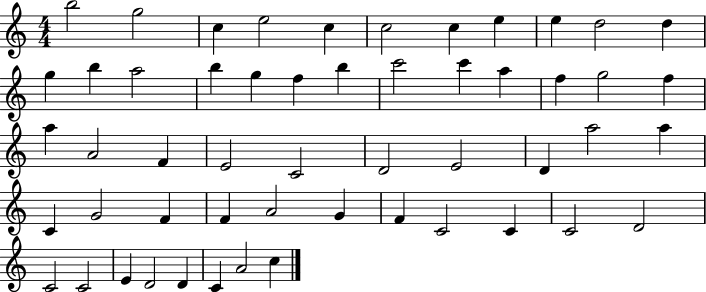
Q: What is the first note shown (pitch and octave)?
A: B5